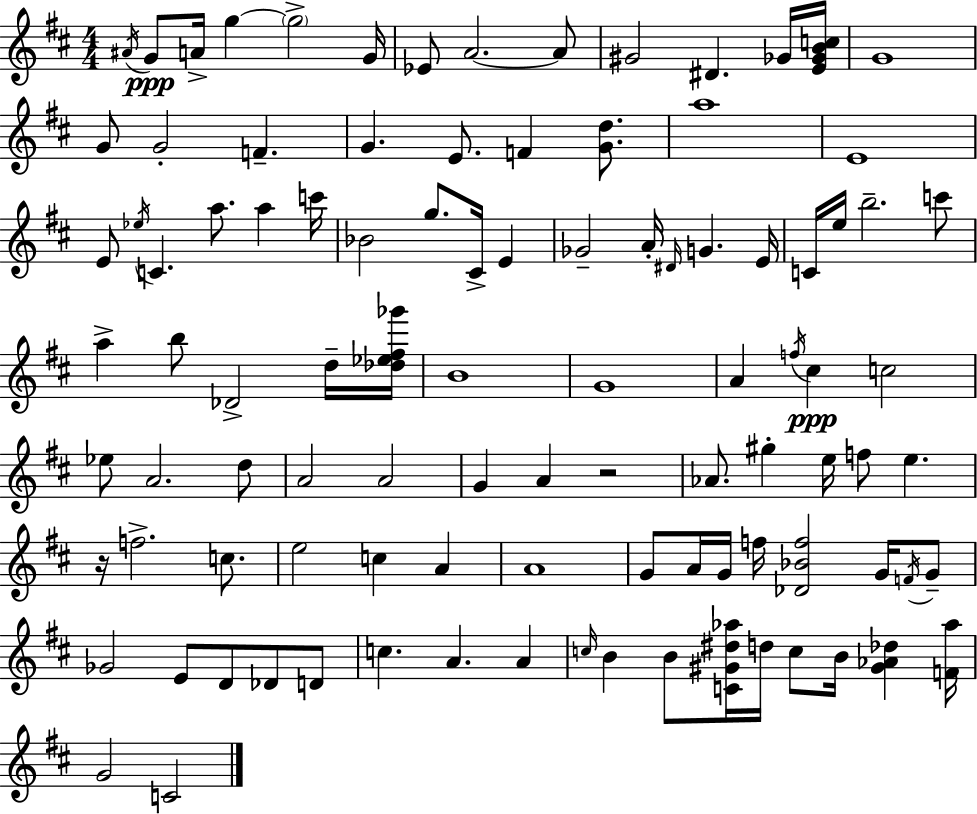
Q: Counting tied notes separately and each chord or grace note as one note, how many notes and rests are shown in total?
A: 100